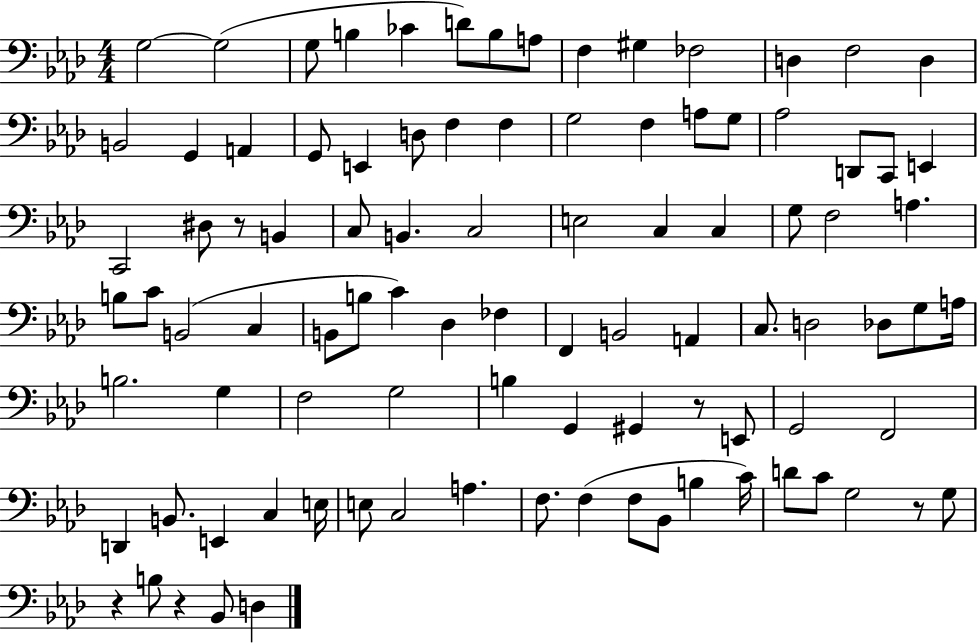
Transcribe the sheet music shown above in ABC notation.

X:1
T:
M:4/4
L:1/8
K:Ab clef=bass
G,4- (G,4 | G, =B,2 _C2 =D) =B, =A, | F,2 ^G,2 _F,4 | =D,2 F,4 =D,2 |
=B,,4 G,,2 =A,,2 | G,, =E,,2 =D, F,2 F,2 | G,4 F,2 =A, G, | A,4 =D,, C,, =E,,2 |
C,,4 ^D, z =B,,2 | C, =B,,3 C,4 | =E,4 C,2 C,2 | G, F,4 =A,3 |
=B, C (=B,,4 C,2 | =B,, =B, C2) D,2 _F,2 | F,,2 =B,,4 =A,,2 | C,3/2 =D,4 _D, G, =A,/2 |
=B,6 G,2 | F,4 G,4 | =B,2 G,,2 ^G,,2 z =E,, | G,,4 F,,4 |
=D,,2 =B,,3/2 =E,,2 C,2 =E,/2 | =E, C,4 =A,3 | F,3/2 (F,2 F, B,, =B,2 C/2) | =D C G,4 z G, |
z2 =B, z2 _B,, =D,2 |]